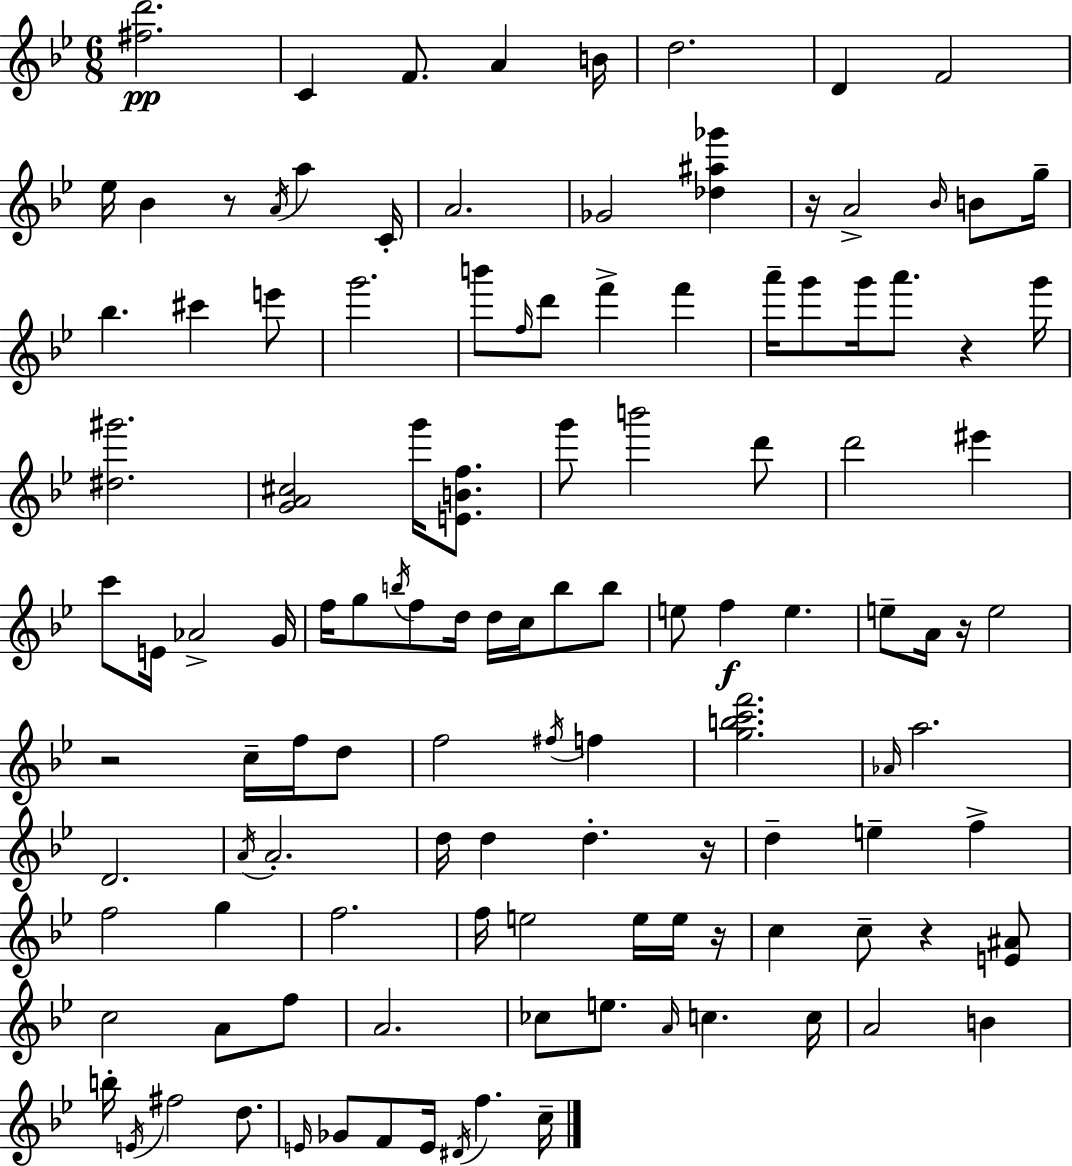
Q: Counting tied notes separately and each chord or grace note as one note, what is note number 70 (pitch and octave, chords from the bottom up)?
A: Ab4